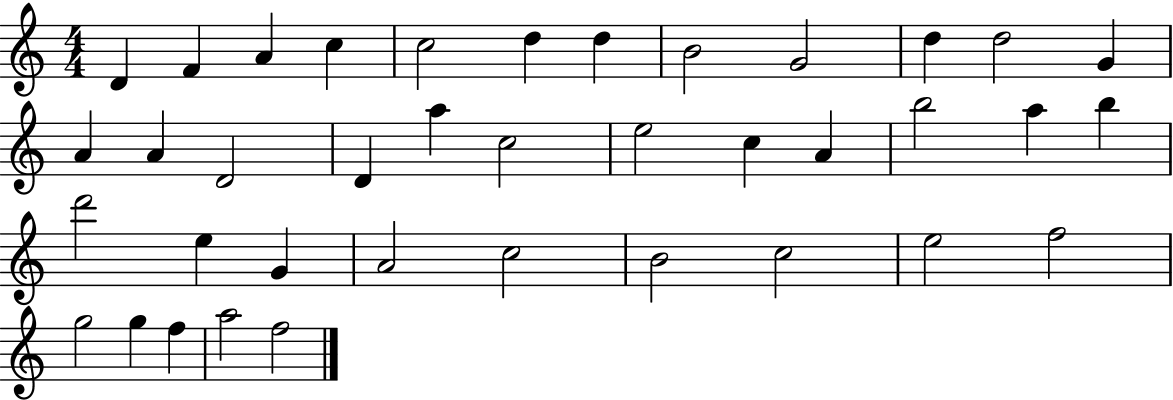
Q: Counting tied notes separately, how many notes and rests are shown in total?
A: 38